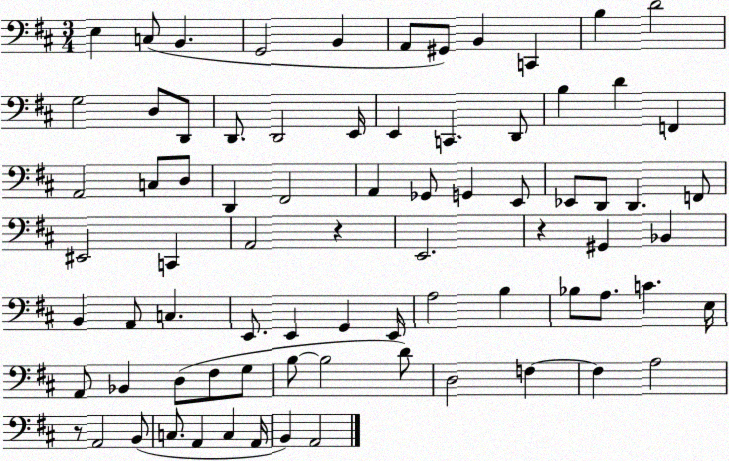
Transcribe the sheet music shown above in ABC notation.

X:1
T:
M:3/4
L:1/8
K:D clef=bass
E,2 (=C, B,,3 | G,,4 B,,2 | A,, ^G,,) B,,2 =C,,2 | B,2 D4 |
G,4 D, D,, | D,,3/2 D,,4 E,,/2 | E,,2 =C,,3 D,, | B,2 D2 =F,,2 |
A,,4 =C, D, | D,,2 F,,4 | A,,2 _G,, =G,,2 E,, | _E,, D,, D,,3 =F,, |
^E,,4 =C,,2 | A,,4 z2 | E,,6 | z2 ^G,,2 _B,,2 |
B,,2 A,, =C,3 | E,,3/2 E,,2 G,,2 E,,/2 | A,4 B,2 | _B, A,3/2 =C3 E,/2 |
A,, _B,,2 (D, F, G, | B,- B,4 D) | D,4 =F,2- | =F,2 A,4 |
z A,,4 (B,, | =C,3/2 A,,2 =C,2 A,,/2 | B,,2) A,,4 |]